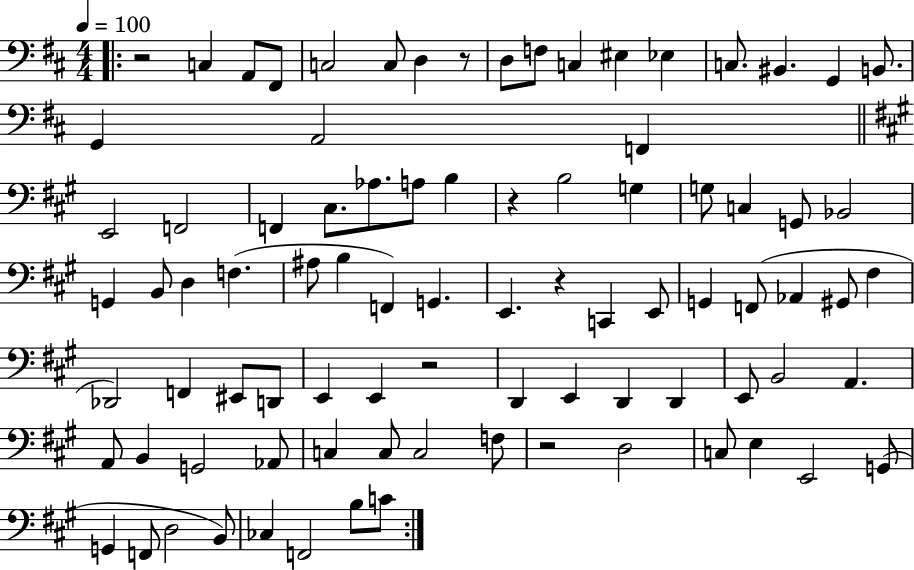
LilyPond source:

{
  \clef bass
  \numericTimeSignature
  \time 4/4
  \key d \major
  \tempo 4 = 100
  \repeat volta 2 { \bar ".|:" r2 c4 a,8 fis,8 | c2 c8 d4 r8 | d8 f8 c4 eis4 ees4 | c8. bis,4. g,4 b,8. | \break g,4 a,2 f,4 | \bar "||" \break \key a \major e,2 f,2 | f,4 cis8. aes8. a8 b4 | r4 b2 g4 | g8 c4 g,8 bes,2 | \break g,4 b,8 d4 f4.( | ais8 b4 f,4) g,4. | e,4. r4 c,4 e,8 | g,4 f,8( aes,4 gis,8 fis4 | \break des,2) f,4 eis,8 d,8 | e,4 e,4 r2 | d,4 e,4 d,4 d,4 | e,8 b,2 a,4. | \break a,8 b,4 g,2 aes,8 | c4 c8 c2 f8 | r2 d2 | c8 e4 e,2 g,8( | \break g,4 f,8 d2 b,8) | ces4 f,2 b8 c'8 | }
}